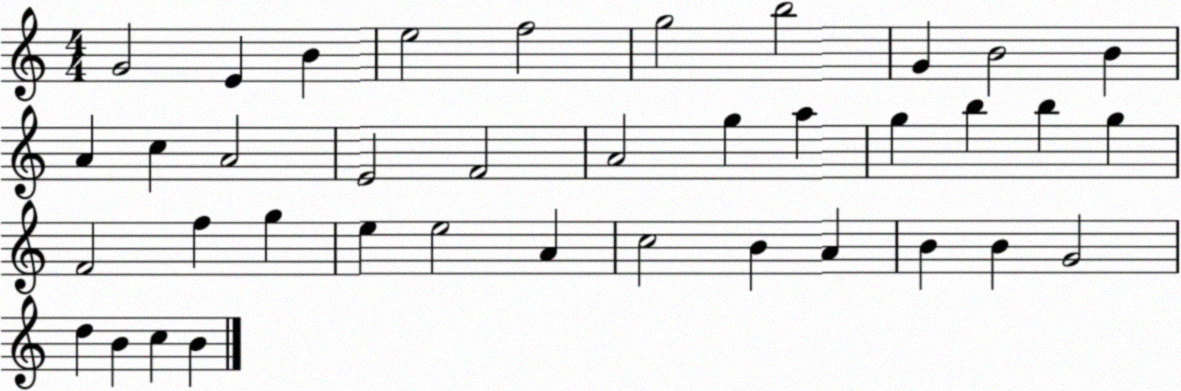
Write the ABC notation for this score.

X:1
T:
M:4/4
L:1/8
K:C
G4 E2 B2 | e4 f4 | g4 b4 | G2 B4 B2 |
A2 c2 A4 | E4 F4 | A4 g2 a2 | g2 b2 b2 g2 |
F4 f2 g2 | e2 e4 A2 | c4 B2 A2 | B2 B2 G4 |
d2 B2 c2 B2 |]